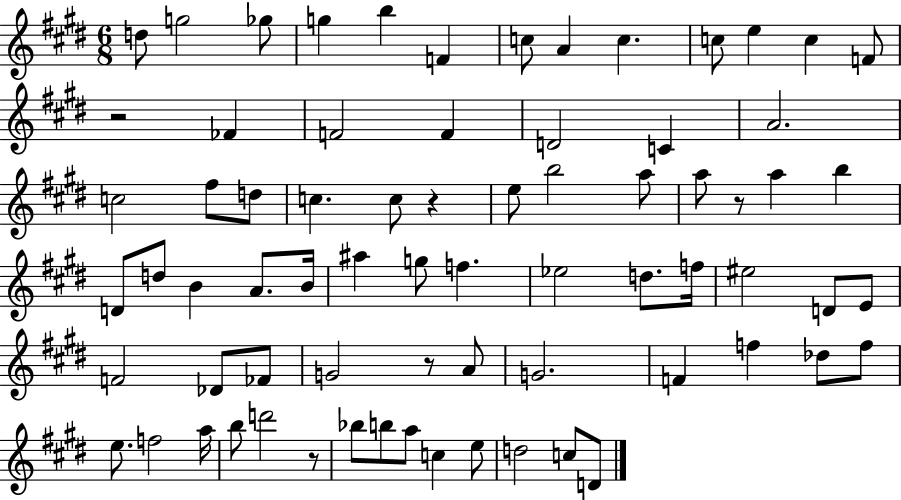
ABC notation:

X:1
T:
M:6/8
L:1/8
K:E
=d =g4 _g | =g2 b2 =F2 | =c A2 =c3 | =c e2 =c2 =F |
z4 _F2 | =F4 =F2 | =D4 =C2 | A6 |
=c4 f =d | =c3 =c z2 | e b4 a | a z a2 b2 |
=D =d B2 A3/2 B/2 | ^a2 =g =f3 | _e4 =d3/2 =f/2 | ^e4 =D =E |
=F4 _D _F | =G4 z A | =G6 | =F2 =f2 _d =f |
e3/2 =f4 a/2 | b =d'4 z | _b =b a =c2 e | =d4 =c =D |]